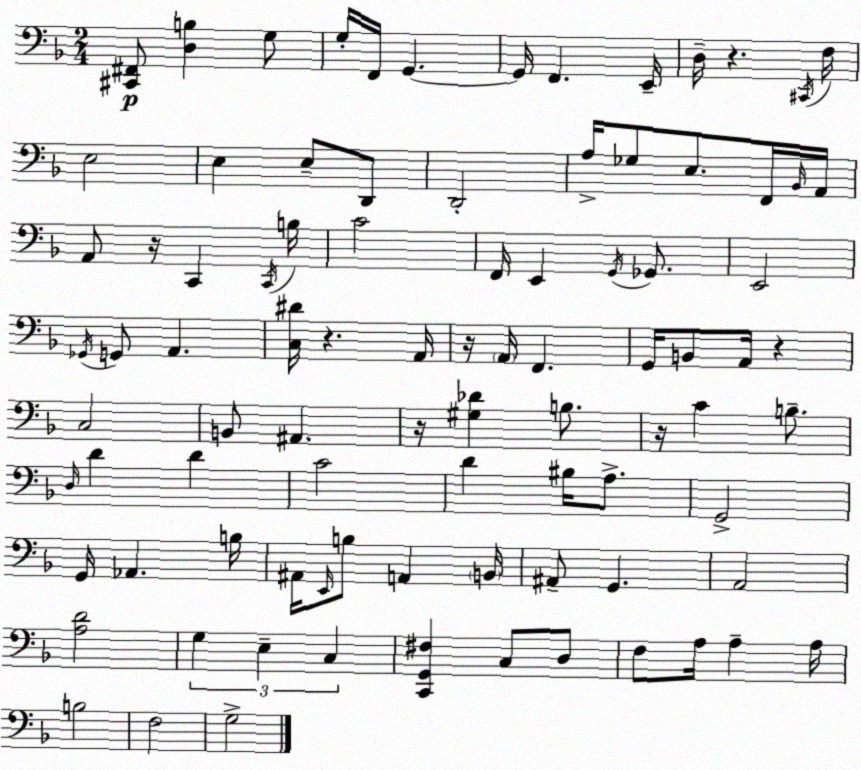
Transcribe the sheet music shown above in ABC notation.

X:1
T:
M:2/4
L:1/8
K:Dm clef=bass
!p![^C,,^F,,] [D,=B,]2 G, | .G,/2 F,,/2 G,,3- | G,,/2 F,,3 !tenuto!E,,/2 | !tenuto!D,/2 z3 {/^C,,/2} F,/2 |
E,4 | E,2 !tenuto!E, D,, | .D,,4 | !accent!A,/2 _G, E,3/2 F,,/2 {B,,/2} A,,/2 |
A,, z/2 C,,2 {/C,,/2} =B,/2 | C4 | F,,/2 E,,2 {/G,,/2} _G,,3/2 | E,,4 |
{/_G,,/2} =G,, A,,3 | [C,^D]/2 z3 A,,/2 | z/2 A,,/2 F,,3 | G,,/2 =B,, A,,/2 z2 |
C,4 | =B,, ^A,,3 | z/2 [^G,_D]2 =B,3/2 | z/2 C2 !tenuto!=B,3/2 |
{D,/2} D2 D2 | C4 | D2 ^B,/2 !accent!A,3/2 | !accent!G,,4 |
G,,/2 _A,,3 =B,/2 | ^A,,/2 {E,,/2} =B, =A,,2 =B,,/2 | !tenuto!^A,, G,,3 | A,,4 |
[A,D]4 | (3G,2 !tenuto!E,2 C,2 | [C,,G,,^F,]2 C, D, | F, A,/2 !tenuto!A,2 A,/2 |
=B,4 | F,4 | !accent!G,4 |]